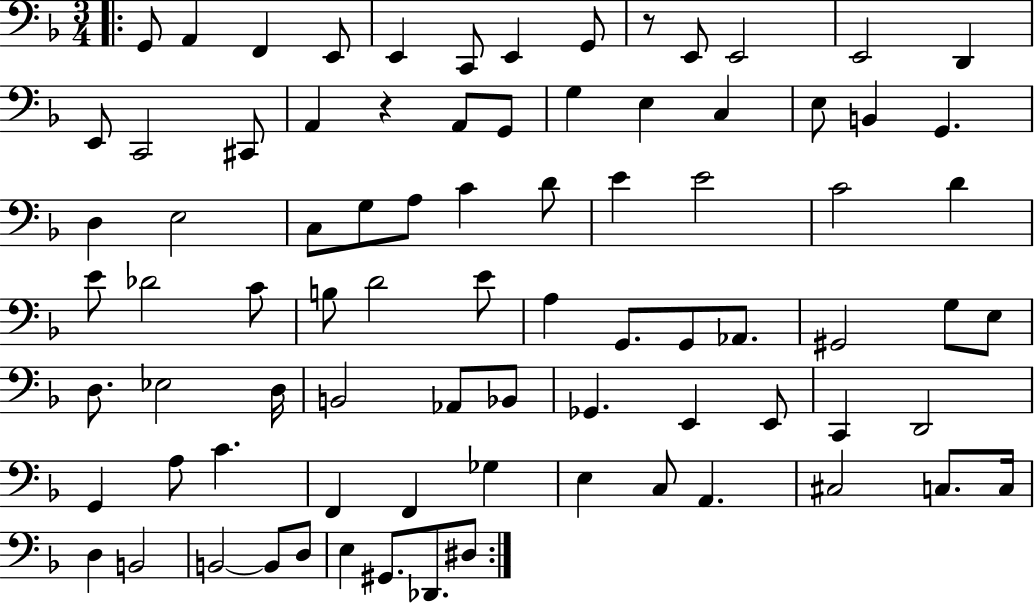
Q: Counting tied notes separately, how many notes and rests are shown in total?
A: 82